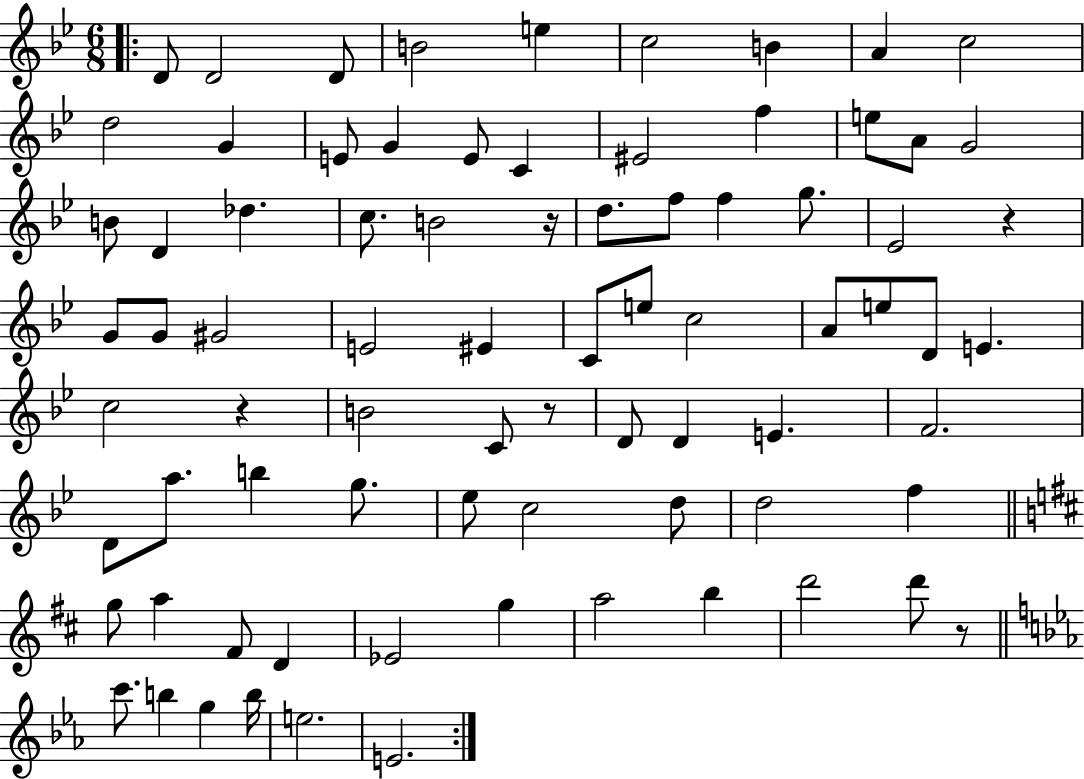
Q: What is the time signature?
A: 6/8